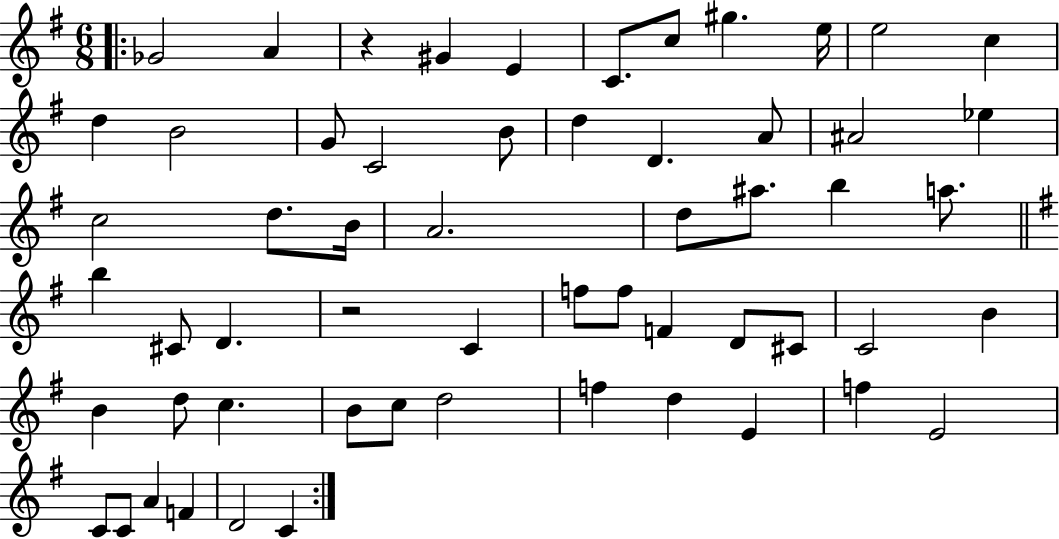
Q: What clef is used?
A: treble